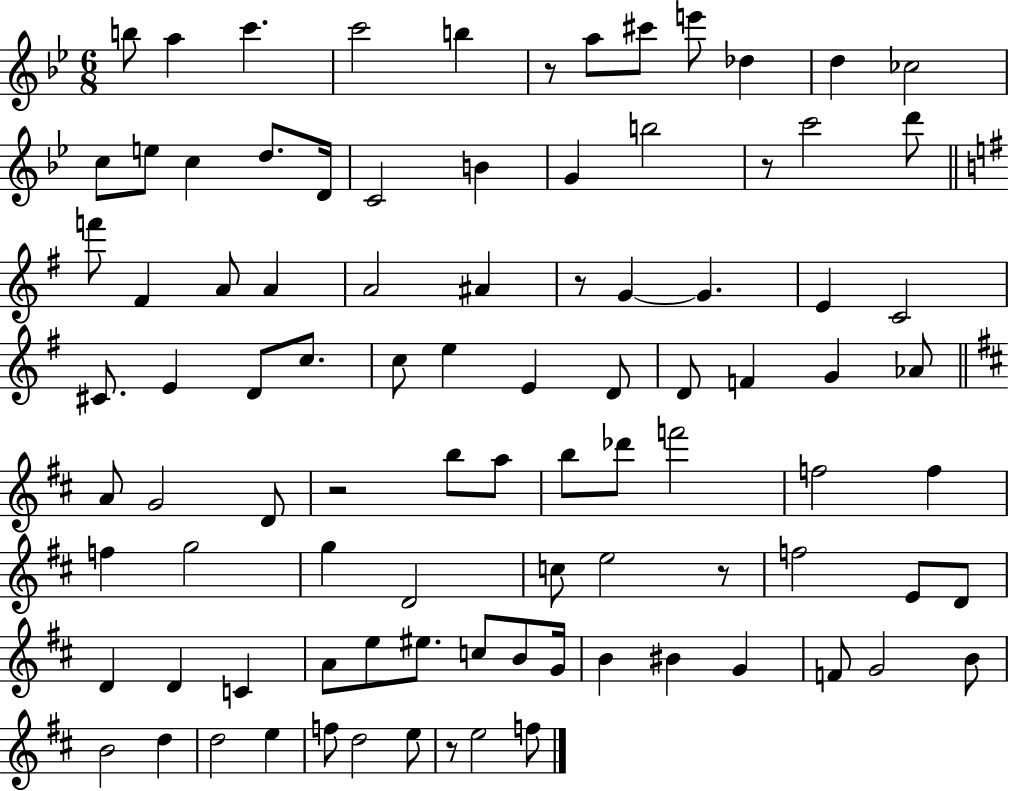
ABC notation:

X:1
T:
M:6/8
L:1/8
K:Bb
=b a2 c'3 | c'4 =b2 | z a ^c' =e' _d2 | d2 _c4 |
c =e c2 d3/2 D/2 | C4 =B2 | G2 =b4 | z c'4 d' ||
K:Em
=f' ^F2 A A2 | A4 ^A2 | z G2- G3 | E2 C4 |
^C3/2 E2 D =c3/2 | c e2 E2 D | D =F2 G2 _A ||
K:D
A G4 D | z4 b a | b _d' =f'4 | =f4 =f2 |
=f2 g4 | g2 D4 | =c e4 z | =f4 E D |
D2 D2 =C2 | A e ^e3/2 =c B G/2 | B2 ^B2 G2 | =F G4 B |
B4 d2 | d4 e2 | =f d4 e | z e4 =f |]